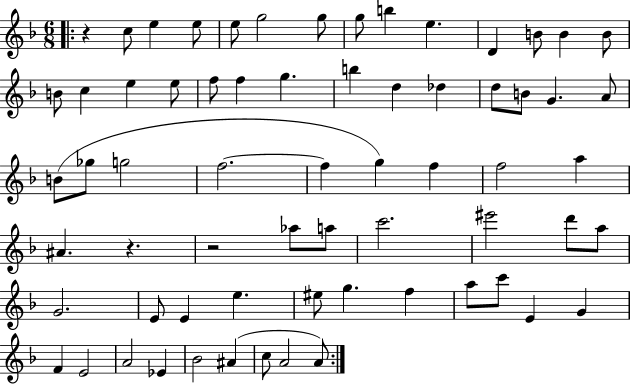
R/q C5/e E5/q E5/e E5/e G5/h G5/e G5/e B5/q E5/q. D4/q B4/e B4/q B4/e B4/e C5/q E5/q E5/e F5/e F5/q G5/q. B5/q D5/q Db5/q D5/e B4/e G4/q. A4/e B4/e Gb5/e G5/h F5/h. F5/q G5/q F5/q F5/h A5/q A#4/q. R/q. R/h Ab5/e A5/e C6/h. E#6/h D6/e A5/e G4/h. E4/e E4/q E5/q. E#5/e G5/q. F5/q A5/e C6/e E4/q G4/q F4/q E4/h A4/h Eb4/q Bb4/h A#4/q C5/e A4/h A4/e